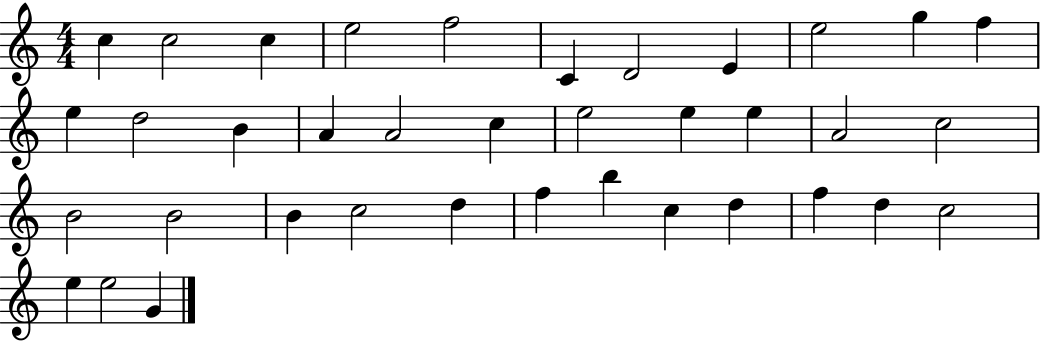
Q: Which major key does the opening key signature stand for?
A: C major